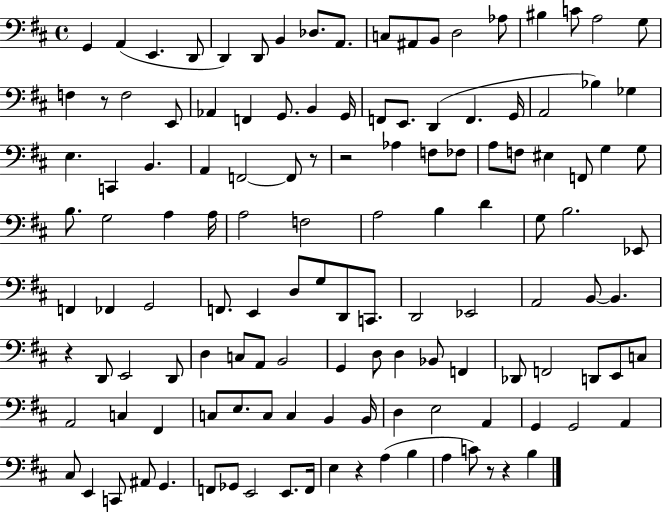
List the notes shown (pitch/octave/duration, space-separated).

G2/q A2/q E2/q. D2/e D2/q D2/e B2/q Db3/e. A2/e. C3/e A#2/e B2/e D3/h Ab3/e B#3/q C4/e A3/h G3/e F3/q R/e F3/h E2/e Ab2/q F2/q G2/e. B2/q G2/s F2/e E2/e. D2/q F2/q. G2/s A2/h Bb3/q Gb3/q E3/q. C2/q B2/q. A2/q F2/h F2/e R/e R/h Ab3/q F3/e Fb3/e A3/e F3/e E#3/q F2/e G3/q G3/e B3/e. G3/h A3/q A3/s A3/h F3/h A3/h B3/q D4/q G3/e B3/h. Eb2/e F2/q Fb2/q G2/h F2/e. E2/q D3/e G3/e D2/e C2/e. D2/h Eb2/h A2/h B2/e B2/q. R/q D2/e E2/h D2/e D3/q C3/e A2/e B2/h G2/q D3/e D3/q Bb2/e F2/q Db2/e F2/h D2/e E2/e C3/e A2/h C3/q F#2/q C3/e E3/e. C3/e C3/q B2/q B2/s D3/q E3/h A2/q G2/q G2/h A2/q C#3/e E2/q C2/e A#2/e G2/q. F2/e Gb2/e E2/h E2/e. F2/s E3/q R/q A3/q B3/q A3/q C4/e R/e R/q B3/q